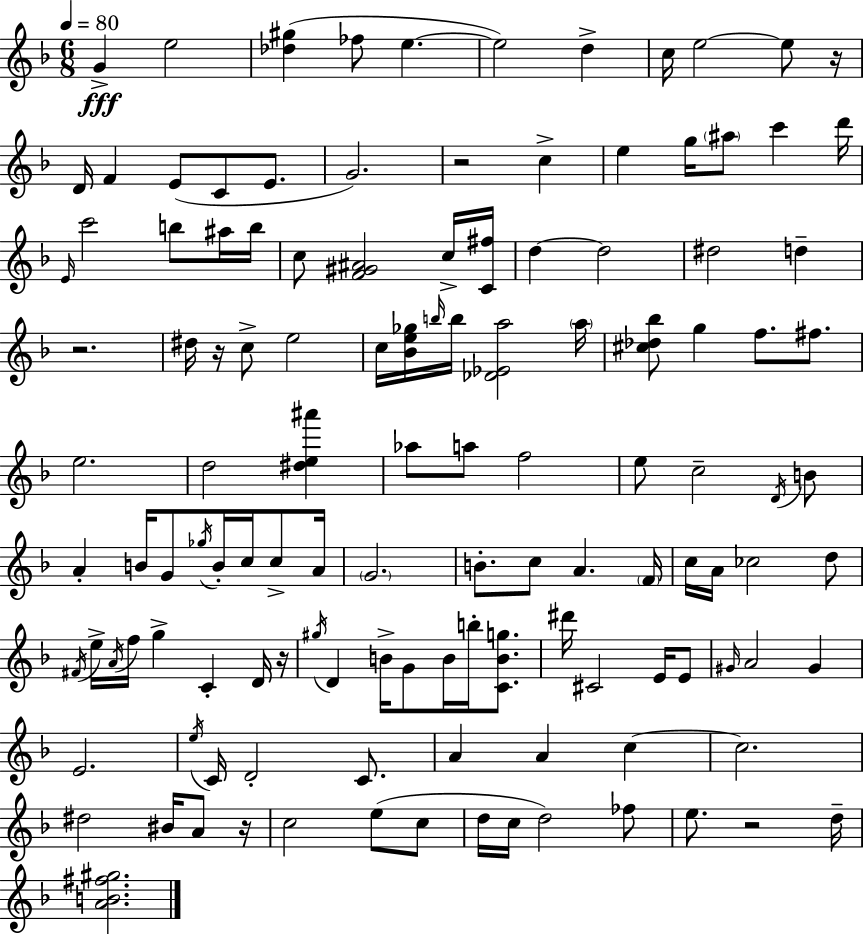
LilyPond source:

{
  \clef treble
  \numericTimeSignature
  \time 6/8
  \key d \minor
  \tempo 4 = 80
  g'4->\fff e''2 | <des'' gis''>4( fes''8 e''4.~ | e''2) d''4-> | c''16 e''2~ e''8 r16 | \break d'16 f'4 e'8( c'8 e'8. | g'2.) | r2 c''4-> | e''4 g''16 \parenthesize ais''8 c'''4 d'''16 | \break \grace { e'16 } c'''2 b''8 ais''16 b''16 | c''8 <f' gis' ais'>2 c''16-> <c' fis''>16 | d''4~ d''2 | dis''2 d''4-- | \break r2. | dis''16 r16 c''8-> e''2 | c''16 <bes' e'' ges''>16 \grace { b''16 } b''16 <des' ees' a''>2 \parenthesize a''16 | <cis'' des'' bes''>8 g''4 f''8. fis''8. | \break e''2. | d''2 <dis'' e'' ais'''>4 | aes''8 a''8 f''2 | e''8 c''2-- \acciaccatura { d'16 } b'8 | \break a'4-. b'16 g'8 \acciaccatura { ges''16 } b'16-. c''16 c''8-> a'16 | \parenthesize g'2. | b'8.-. c''8 a'4. \parenthesize f'16 | c''16 a'16 ces''2 d''8 | \break \acciaccatura { fis'16 } e''16-> \acciaccatura { a'16 } f''16 g''4-> c'4-. d'16 r16 | \acciaccatura { gis''16 } d'4 b'16-> g'8 b'16 b''16-. <c' b' g''>8. | dis'''16 cis'2 e'16 e'8 | \grace { gis'16 } a'2 gis'4 | \break e'2. | \acciaccatura { e''16 } c'16 d'2-. c'8. | a'4 a'4 c''4~ | c''2. | \break dis''2 bis'16 a'8 r16 | c''2 e''8( c''8 | d''16 c''16 d''2) fes''8 | e''8. r2 d''16-- | \break <a' b' fis'' gis''>2. | \bar "|."
}